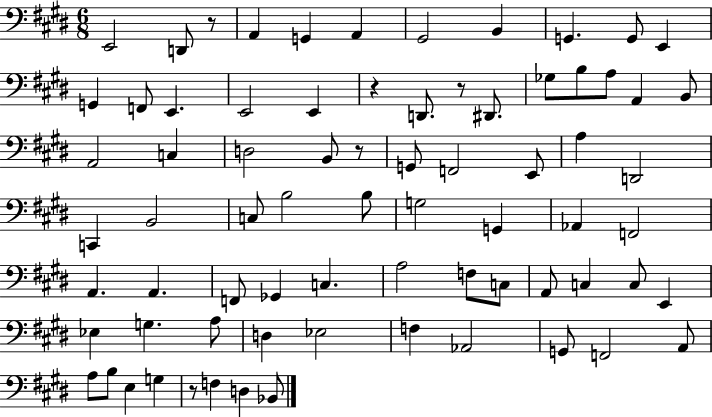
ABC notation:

X:1
T:
M:6/8
L:1/8
K:E clef=bass
E,,4 =D,, z | A,,2 =G,,2 A,,2 | G,,4 B,,2 | =G,,3 =G,, E,,2 |
=G,,2 =F,, E,,3 | E,,4 E,,2 | z2 =D,,3/2 z ^D,,3/2 | _G, B, A, A,,2 B,, |
A,,4 =C,2 | =D,4 B,, z | =G,, =F,,4 E,, | A,2 =D,,4 |
=C,,2 B,,4 | =C, B,4 B, | =G,4 =G,,2 | _A,,2 =F,,4 |
A,,3 A,,3 | =F,, _G,,2 =C,3 | A,4 =F, =C, | A,, =C,2 =C, E,,2 |
_E,2 =G,3 A, | =D,2 _E,4 | =F,2 _A,,4 | =G,, =F,,4 A,, |
A, B, E,2 =G,2 | z =F,2 =D,2 _B,, |]